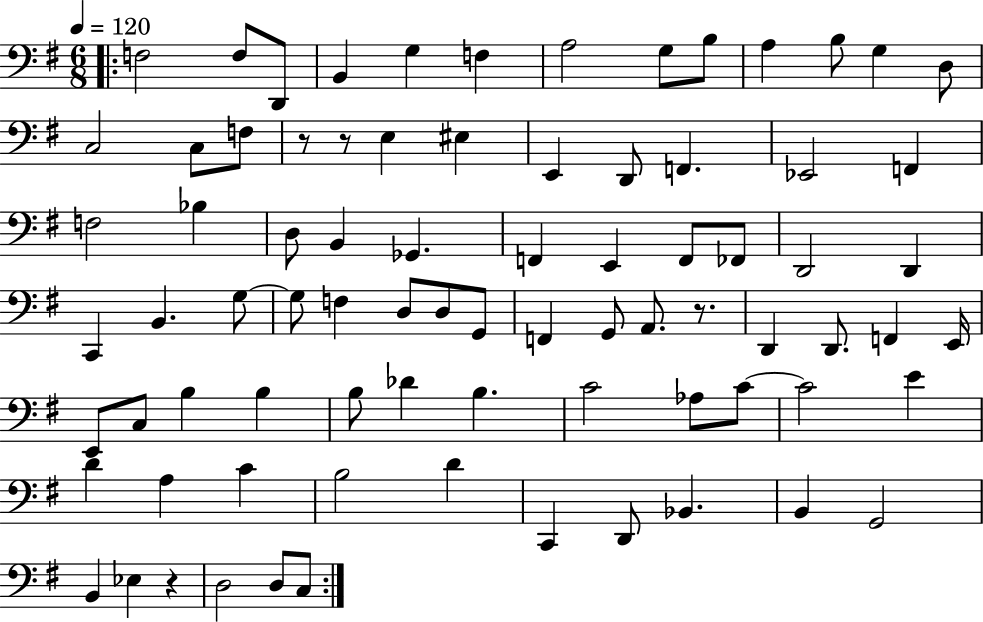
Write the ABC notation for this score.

X:1
T:
M:6/8
L:1/8
Q:1/4=120
K:G clef=bass
|: =F,4 =F, D,, | B,,2 G,2 =F,2 | A,4 G, B, | A,2 B, G,2 D, |
C,4 C, =F, | z z E,2 ^E,2 | E,,2 D,, =F,,3 | _E,,4 =F,,2 |
=F,4 _B,2 | D, B,,2 _G,,3 | =F,,2 E,,2 =F,, _F,, | D,,4 D,,2 |
C,,2 B,,3 G,- | G, =F,2 D, D, G,, | =F,,2 G,, A,,3/2 z3/2 | D,,2 D,,3/2 =F,,2 E,,/2 |
E,, C, B,2 B,2 | B, _D2 B,3 | C4 _A, C- | C4 E2 |
D2 A,2 C2 | B,4 D2 | C,,2 D,, _B,,3 | B,,2 G,,4 |
B,,2 _E,2 z2 | D,4 D, C, :|